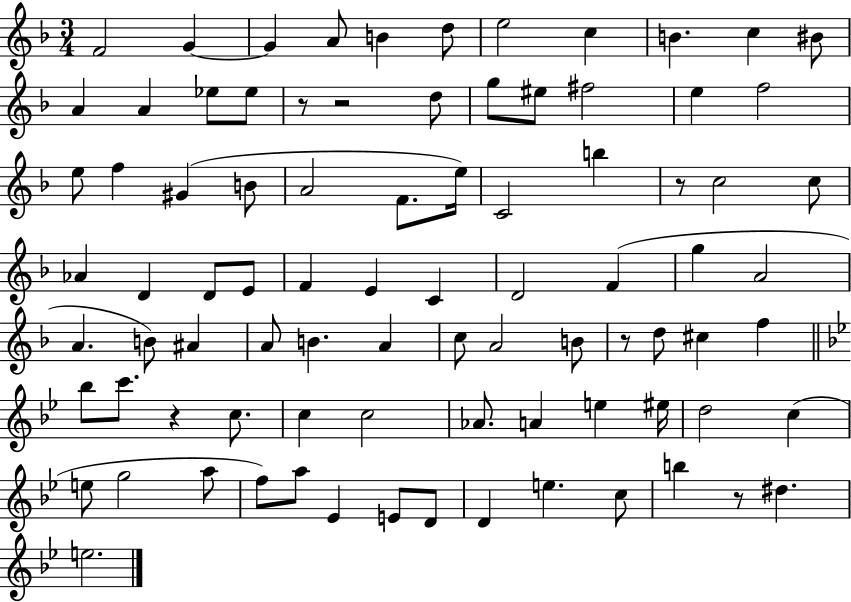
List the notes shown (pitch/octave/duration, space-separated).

F4/h G4/q G4/q A4/e B4/q D5/e E5/h C5/q B4/q. C5/q B#4/e A4/q A4/q Eb5/e Eb5/e R/e R/h D5/e G5/e E#5/e F#5/h E5/q F5/h E5/e F5/q G#4/q B4/e A4/h F4/e. E5/s C4/h B5/q R/e C5/h C5/e Ab4/q D4/q D4/e E4/e F4/q E4/q C4/q D4/h F4/q G5/q A4/h A4/q. B4/e A#4/q A4/e B4/q. A4/q C5/e A4/h B4/e R/e D5/e C#5/q F5/q Bb5/e C6/e. R/q C5/e. C5/q C5/h Ab4/e. A4/q E5/q E#5/s D5/h C5/q E5/e G5/h A5/e F5/e A5/e Eb4/q E4/e D4/e D4/q E5/q. C5/e B5/q R/e D#5/q. E5/h.